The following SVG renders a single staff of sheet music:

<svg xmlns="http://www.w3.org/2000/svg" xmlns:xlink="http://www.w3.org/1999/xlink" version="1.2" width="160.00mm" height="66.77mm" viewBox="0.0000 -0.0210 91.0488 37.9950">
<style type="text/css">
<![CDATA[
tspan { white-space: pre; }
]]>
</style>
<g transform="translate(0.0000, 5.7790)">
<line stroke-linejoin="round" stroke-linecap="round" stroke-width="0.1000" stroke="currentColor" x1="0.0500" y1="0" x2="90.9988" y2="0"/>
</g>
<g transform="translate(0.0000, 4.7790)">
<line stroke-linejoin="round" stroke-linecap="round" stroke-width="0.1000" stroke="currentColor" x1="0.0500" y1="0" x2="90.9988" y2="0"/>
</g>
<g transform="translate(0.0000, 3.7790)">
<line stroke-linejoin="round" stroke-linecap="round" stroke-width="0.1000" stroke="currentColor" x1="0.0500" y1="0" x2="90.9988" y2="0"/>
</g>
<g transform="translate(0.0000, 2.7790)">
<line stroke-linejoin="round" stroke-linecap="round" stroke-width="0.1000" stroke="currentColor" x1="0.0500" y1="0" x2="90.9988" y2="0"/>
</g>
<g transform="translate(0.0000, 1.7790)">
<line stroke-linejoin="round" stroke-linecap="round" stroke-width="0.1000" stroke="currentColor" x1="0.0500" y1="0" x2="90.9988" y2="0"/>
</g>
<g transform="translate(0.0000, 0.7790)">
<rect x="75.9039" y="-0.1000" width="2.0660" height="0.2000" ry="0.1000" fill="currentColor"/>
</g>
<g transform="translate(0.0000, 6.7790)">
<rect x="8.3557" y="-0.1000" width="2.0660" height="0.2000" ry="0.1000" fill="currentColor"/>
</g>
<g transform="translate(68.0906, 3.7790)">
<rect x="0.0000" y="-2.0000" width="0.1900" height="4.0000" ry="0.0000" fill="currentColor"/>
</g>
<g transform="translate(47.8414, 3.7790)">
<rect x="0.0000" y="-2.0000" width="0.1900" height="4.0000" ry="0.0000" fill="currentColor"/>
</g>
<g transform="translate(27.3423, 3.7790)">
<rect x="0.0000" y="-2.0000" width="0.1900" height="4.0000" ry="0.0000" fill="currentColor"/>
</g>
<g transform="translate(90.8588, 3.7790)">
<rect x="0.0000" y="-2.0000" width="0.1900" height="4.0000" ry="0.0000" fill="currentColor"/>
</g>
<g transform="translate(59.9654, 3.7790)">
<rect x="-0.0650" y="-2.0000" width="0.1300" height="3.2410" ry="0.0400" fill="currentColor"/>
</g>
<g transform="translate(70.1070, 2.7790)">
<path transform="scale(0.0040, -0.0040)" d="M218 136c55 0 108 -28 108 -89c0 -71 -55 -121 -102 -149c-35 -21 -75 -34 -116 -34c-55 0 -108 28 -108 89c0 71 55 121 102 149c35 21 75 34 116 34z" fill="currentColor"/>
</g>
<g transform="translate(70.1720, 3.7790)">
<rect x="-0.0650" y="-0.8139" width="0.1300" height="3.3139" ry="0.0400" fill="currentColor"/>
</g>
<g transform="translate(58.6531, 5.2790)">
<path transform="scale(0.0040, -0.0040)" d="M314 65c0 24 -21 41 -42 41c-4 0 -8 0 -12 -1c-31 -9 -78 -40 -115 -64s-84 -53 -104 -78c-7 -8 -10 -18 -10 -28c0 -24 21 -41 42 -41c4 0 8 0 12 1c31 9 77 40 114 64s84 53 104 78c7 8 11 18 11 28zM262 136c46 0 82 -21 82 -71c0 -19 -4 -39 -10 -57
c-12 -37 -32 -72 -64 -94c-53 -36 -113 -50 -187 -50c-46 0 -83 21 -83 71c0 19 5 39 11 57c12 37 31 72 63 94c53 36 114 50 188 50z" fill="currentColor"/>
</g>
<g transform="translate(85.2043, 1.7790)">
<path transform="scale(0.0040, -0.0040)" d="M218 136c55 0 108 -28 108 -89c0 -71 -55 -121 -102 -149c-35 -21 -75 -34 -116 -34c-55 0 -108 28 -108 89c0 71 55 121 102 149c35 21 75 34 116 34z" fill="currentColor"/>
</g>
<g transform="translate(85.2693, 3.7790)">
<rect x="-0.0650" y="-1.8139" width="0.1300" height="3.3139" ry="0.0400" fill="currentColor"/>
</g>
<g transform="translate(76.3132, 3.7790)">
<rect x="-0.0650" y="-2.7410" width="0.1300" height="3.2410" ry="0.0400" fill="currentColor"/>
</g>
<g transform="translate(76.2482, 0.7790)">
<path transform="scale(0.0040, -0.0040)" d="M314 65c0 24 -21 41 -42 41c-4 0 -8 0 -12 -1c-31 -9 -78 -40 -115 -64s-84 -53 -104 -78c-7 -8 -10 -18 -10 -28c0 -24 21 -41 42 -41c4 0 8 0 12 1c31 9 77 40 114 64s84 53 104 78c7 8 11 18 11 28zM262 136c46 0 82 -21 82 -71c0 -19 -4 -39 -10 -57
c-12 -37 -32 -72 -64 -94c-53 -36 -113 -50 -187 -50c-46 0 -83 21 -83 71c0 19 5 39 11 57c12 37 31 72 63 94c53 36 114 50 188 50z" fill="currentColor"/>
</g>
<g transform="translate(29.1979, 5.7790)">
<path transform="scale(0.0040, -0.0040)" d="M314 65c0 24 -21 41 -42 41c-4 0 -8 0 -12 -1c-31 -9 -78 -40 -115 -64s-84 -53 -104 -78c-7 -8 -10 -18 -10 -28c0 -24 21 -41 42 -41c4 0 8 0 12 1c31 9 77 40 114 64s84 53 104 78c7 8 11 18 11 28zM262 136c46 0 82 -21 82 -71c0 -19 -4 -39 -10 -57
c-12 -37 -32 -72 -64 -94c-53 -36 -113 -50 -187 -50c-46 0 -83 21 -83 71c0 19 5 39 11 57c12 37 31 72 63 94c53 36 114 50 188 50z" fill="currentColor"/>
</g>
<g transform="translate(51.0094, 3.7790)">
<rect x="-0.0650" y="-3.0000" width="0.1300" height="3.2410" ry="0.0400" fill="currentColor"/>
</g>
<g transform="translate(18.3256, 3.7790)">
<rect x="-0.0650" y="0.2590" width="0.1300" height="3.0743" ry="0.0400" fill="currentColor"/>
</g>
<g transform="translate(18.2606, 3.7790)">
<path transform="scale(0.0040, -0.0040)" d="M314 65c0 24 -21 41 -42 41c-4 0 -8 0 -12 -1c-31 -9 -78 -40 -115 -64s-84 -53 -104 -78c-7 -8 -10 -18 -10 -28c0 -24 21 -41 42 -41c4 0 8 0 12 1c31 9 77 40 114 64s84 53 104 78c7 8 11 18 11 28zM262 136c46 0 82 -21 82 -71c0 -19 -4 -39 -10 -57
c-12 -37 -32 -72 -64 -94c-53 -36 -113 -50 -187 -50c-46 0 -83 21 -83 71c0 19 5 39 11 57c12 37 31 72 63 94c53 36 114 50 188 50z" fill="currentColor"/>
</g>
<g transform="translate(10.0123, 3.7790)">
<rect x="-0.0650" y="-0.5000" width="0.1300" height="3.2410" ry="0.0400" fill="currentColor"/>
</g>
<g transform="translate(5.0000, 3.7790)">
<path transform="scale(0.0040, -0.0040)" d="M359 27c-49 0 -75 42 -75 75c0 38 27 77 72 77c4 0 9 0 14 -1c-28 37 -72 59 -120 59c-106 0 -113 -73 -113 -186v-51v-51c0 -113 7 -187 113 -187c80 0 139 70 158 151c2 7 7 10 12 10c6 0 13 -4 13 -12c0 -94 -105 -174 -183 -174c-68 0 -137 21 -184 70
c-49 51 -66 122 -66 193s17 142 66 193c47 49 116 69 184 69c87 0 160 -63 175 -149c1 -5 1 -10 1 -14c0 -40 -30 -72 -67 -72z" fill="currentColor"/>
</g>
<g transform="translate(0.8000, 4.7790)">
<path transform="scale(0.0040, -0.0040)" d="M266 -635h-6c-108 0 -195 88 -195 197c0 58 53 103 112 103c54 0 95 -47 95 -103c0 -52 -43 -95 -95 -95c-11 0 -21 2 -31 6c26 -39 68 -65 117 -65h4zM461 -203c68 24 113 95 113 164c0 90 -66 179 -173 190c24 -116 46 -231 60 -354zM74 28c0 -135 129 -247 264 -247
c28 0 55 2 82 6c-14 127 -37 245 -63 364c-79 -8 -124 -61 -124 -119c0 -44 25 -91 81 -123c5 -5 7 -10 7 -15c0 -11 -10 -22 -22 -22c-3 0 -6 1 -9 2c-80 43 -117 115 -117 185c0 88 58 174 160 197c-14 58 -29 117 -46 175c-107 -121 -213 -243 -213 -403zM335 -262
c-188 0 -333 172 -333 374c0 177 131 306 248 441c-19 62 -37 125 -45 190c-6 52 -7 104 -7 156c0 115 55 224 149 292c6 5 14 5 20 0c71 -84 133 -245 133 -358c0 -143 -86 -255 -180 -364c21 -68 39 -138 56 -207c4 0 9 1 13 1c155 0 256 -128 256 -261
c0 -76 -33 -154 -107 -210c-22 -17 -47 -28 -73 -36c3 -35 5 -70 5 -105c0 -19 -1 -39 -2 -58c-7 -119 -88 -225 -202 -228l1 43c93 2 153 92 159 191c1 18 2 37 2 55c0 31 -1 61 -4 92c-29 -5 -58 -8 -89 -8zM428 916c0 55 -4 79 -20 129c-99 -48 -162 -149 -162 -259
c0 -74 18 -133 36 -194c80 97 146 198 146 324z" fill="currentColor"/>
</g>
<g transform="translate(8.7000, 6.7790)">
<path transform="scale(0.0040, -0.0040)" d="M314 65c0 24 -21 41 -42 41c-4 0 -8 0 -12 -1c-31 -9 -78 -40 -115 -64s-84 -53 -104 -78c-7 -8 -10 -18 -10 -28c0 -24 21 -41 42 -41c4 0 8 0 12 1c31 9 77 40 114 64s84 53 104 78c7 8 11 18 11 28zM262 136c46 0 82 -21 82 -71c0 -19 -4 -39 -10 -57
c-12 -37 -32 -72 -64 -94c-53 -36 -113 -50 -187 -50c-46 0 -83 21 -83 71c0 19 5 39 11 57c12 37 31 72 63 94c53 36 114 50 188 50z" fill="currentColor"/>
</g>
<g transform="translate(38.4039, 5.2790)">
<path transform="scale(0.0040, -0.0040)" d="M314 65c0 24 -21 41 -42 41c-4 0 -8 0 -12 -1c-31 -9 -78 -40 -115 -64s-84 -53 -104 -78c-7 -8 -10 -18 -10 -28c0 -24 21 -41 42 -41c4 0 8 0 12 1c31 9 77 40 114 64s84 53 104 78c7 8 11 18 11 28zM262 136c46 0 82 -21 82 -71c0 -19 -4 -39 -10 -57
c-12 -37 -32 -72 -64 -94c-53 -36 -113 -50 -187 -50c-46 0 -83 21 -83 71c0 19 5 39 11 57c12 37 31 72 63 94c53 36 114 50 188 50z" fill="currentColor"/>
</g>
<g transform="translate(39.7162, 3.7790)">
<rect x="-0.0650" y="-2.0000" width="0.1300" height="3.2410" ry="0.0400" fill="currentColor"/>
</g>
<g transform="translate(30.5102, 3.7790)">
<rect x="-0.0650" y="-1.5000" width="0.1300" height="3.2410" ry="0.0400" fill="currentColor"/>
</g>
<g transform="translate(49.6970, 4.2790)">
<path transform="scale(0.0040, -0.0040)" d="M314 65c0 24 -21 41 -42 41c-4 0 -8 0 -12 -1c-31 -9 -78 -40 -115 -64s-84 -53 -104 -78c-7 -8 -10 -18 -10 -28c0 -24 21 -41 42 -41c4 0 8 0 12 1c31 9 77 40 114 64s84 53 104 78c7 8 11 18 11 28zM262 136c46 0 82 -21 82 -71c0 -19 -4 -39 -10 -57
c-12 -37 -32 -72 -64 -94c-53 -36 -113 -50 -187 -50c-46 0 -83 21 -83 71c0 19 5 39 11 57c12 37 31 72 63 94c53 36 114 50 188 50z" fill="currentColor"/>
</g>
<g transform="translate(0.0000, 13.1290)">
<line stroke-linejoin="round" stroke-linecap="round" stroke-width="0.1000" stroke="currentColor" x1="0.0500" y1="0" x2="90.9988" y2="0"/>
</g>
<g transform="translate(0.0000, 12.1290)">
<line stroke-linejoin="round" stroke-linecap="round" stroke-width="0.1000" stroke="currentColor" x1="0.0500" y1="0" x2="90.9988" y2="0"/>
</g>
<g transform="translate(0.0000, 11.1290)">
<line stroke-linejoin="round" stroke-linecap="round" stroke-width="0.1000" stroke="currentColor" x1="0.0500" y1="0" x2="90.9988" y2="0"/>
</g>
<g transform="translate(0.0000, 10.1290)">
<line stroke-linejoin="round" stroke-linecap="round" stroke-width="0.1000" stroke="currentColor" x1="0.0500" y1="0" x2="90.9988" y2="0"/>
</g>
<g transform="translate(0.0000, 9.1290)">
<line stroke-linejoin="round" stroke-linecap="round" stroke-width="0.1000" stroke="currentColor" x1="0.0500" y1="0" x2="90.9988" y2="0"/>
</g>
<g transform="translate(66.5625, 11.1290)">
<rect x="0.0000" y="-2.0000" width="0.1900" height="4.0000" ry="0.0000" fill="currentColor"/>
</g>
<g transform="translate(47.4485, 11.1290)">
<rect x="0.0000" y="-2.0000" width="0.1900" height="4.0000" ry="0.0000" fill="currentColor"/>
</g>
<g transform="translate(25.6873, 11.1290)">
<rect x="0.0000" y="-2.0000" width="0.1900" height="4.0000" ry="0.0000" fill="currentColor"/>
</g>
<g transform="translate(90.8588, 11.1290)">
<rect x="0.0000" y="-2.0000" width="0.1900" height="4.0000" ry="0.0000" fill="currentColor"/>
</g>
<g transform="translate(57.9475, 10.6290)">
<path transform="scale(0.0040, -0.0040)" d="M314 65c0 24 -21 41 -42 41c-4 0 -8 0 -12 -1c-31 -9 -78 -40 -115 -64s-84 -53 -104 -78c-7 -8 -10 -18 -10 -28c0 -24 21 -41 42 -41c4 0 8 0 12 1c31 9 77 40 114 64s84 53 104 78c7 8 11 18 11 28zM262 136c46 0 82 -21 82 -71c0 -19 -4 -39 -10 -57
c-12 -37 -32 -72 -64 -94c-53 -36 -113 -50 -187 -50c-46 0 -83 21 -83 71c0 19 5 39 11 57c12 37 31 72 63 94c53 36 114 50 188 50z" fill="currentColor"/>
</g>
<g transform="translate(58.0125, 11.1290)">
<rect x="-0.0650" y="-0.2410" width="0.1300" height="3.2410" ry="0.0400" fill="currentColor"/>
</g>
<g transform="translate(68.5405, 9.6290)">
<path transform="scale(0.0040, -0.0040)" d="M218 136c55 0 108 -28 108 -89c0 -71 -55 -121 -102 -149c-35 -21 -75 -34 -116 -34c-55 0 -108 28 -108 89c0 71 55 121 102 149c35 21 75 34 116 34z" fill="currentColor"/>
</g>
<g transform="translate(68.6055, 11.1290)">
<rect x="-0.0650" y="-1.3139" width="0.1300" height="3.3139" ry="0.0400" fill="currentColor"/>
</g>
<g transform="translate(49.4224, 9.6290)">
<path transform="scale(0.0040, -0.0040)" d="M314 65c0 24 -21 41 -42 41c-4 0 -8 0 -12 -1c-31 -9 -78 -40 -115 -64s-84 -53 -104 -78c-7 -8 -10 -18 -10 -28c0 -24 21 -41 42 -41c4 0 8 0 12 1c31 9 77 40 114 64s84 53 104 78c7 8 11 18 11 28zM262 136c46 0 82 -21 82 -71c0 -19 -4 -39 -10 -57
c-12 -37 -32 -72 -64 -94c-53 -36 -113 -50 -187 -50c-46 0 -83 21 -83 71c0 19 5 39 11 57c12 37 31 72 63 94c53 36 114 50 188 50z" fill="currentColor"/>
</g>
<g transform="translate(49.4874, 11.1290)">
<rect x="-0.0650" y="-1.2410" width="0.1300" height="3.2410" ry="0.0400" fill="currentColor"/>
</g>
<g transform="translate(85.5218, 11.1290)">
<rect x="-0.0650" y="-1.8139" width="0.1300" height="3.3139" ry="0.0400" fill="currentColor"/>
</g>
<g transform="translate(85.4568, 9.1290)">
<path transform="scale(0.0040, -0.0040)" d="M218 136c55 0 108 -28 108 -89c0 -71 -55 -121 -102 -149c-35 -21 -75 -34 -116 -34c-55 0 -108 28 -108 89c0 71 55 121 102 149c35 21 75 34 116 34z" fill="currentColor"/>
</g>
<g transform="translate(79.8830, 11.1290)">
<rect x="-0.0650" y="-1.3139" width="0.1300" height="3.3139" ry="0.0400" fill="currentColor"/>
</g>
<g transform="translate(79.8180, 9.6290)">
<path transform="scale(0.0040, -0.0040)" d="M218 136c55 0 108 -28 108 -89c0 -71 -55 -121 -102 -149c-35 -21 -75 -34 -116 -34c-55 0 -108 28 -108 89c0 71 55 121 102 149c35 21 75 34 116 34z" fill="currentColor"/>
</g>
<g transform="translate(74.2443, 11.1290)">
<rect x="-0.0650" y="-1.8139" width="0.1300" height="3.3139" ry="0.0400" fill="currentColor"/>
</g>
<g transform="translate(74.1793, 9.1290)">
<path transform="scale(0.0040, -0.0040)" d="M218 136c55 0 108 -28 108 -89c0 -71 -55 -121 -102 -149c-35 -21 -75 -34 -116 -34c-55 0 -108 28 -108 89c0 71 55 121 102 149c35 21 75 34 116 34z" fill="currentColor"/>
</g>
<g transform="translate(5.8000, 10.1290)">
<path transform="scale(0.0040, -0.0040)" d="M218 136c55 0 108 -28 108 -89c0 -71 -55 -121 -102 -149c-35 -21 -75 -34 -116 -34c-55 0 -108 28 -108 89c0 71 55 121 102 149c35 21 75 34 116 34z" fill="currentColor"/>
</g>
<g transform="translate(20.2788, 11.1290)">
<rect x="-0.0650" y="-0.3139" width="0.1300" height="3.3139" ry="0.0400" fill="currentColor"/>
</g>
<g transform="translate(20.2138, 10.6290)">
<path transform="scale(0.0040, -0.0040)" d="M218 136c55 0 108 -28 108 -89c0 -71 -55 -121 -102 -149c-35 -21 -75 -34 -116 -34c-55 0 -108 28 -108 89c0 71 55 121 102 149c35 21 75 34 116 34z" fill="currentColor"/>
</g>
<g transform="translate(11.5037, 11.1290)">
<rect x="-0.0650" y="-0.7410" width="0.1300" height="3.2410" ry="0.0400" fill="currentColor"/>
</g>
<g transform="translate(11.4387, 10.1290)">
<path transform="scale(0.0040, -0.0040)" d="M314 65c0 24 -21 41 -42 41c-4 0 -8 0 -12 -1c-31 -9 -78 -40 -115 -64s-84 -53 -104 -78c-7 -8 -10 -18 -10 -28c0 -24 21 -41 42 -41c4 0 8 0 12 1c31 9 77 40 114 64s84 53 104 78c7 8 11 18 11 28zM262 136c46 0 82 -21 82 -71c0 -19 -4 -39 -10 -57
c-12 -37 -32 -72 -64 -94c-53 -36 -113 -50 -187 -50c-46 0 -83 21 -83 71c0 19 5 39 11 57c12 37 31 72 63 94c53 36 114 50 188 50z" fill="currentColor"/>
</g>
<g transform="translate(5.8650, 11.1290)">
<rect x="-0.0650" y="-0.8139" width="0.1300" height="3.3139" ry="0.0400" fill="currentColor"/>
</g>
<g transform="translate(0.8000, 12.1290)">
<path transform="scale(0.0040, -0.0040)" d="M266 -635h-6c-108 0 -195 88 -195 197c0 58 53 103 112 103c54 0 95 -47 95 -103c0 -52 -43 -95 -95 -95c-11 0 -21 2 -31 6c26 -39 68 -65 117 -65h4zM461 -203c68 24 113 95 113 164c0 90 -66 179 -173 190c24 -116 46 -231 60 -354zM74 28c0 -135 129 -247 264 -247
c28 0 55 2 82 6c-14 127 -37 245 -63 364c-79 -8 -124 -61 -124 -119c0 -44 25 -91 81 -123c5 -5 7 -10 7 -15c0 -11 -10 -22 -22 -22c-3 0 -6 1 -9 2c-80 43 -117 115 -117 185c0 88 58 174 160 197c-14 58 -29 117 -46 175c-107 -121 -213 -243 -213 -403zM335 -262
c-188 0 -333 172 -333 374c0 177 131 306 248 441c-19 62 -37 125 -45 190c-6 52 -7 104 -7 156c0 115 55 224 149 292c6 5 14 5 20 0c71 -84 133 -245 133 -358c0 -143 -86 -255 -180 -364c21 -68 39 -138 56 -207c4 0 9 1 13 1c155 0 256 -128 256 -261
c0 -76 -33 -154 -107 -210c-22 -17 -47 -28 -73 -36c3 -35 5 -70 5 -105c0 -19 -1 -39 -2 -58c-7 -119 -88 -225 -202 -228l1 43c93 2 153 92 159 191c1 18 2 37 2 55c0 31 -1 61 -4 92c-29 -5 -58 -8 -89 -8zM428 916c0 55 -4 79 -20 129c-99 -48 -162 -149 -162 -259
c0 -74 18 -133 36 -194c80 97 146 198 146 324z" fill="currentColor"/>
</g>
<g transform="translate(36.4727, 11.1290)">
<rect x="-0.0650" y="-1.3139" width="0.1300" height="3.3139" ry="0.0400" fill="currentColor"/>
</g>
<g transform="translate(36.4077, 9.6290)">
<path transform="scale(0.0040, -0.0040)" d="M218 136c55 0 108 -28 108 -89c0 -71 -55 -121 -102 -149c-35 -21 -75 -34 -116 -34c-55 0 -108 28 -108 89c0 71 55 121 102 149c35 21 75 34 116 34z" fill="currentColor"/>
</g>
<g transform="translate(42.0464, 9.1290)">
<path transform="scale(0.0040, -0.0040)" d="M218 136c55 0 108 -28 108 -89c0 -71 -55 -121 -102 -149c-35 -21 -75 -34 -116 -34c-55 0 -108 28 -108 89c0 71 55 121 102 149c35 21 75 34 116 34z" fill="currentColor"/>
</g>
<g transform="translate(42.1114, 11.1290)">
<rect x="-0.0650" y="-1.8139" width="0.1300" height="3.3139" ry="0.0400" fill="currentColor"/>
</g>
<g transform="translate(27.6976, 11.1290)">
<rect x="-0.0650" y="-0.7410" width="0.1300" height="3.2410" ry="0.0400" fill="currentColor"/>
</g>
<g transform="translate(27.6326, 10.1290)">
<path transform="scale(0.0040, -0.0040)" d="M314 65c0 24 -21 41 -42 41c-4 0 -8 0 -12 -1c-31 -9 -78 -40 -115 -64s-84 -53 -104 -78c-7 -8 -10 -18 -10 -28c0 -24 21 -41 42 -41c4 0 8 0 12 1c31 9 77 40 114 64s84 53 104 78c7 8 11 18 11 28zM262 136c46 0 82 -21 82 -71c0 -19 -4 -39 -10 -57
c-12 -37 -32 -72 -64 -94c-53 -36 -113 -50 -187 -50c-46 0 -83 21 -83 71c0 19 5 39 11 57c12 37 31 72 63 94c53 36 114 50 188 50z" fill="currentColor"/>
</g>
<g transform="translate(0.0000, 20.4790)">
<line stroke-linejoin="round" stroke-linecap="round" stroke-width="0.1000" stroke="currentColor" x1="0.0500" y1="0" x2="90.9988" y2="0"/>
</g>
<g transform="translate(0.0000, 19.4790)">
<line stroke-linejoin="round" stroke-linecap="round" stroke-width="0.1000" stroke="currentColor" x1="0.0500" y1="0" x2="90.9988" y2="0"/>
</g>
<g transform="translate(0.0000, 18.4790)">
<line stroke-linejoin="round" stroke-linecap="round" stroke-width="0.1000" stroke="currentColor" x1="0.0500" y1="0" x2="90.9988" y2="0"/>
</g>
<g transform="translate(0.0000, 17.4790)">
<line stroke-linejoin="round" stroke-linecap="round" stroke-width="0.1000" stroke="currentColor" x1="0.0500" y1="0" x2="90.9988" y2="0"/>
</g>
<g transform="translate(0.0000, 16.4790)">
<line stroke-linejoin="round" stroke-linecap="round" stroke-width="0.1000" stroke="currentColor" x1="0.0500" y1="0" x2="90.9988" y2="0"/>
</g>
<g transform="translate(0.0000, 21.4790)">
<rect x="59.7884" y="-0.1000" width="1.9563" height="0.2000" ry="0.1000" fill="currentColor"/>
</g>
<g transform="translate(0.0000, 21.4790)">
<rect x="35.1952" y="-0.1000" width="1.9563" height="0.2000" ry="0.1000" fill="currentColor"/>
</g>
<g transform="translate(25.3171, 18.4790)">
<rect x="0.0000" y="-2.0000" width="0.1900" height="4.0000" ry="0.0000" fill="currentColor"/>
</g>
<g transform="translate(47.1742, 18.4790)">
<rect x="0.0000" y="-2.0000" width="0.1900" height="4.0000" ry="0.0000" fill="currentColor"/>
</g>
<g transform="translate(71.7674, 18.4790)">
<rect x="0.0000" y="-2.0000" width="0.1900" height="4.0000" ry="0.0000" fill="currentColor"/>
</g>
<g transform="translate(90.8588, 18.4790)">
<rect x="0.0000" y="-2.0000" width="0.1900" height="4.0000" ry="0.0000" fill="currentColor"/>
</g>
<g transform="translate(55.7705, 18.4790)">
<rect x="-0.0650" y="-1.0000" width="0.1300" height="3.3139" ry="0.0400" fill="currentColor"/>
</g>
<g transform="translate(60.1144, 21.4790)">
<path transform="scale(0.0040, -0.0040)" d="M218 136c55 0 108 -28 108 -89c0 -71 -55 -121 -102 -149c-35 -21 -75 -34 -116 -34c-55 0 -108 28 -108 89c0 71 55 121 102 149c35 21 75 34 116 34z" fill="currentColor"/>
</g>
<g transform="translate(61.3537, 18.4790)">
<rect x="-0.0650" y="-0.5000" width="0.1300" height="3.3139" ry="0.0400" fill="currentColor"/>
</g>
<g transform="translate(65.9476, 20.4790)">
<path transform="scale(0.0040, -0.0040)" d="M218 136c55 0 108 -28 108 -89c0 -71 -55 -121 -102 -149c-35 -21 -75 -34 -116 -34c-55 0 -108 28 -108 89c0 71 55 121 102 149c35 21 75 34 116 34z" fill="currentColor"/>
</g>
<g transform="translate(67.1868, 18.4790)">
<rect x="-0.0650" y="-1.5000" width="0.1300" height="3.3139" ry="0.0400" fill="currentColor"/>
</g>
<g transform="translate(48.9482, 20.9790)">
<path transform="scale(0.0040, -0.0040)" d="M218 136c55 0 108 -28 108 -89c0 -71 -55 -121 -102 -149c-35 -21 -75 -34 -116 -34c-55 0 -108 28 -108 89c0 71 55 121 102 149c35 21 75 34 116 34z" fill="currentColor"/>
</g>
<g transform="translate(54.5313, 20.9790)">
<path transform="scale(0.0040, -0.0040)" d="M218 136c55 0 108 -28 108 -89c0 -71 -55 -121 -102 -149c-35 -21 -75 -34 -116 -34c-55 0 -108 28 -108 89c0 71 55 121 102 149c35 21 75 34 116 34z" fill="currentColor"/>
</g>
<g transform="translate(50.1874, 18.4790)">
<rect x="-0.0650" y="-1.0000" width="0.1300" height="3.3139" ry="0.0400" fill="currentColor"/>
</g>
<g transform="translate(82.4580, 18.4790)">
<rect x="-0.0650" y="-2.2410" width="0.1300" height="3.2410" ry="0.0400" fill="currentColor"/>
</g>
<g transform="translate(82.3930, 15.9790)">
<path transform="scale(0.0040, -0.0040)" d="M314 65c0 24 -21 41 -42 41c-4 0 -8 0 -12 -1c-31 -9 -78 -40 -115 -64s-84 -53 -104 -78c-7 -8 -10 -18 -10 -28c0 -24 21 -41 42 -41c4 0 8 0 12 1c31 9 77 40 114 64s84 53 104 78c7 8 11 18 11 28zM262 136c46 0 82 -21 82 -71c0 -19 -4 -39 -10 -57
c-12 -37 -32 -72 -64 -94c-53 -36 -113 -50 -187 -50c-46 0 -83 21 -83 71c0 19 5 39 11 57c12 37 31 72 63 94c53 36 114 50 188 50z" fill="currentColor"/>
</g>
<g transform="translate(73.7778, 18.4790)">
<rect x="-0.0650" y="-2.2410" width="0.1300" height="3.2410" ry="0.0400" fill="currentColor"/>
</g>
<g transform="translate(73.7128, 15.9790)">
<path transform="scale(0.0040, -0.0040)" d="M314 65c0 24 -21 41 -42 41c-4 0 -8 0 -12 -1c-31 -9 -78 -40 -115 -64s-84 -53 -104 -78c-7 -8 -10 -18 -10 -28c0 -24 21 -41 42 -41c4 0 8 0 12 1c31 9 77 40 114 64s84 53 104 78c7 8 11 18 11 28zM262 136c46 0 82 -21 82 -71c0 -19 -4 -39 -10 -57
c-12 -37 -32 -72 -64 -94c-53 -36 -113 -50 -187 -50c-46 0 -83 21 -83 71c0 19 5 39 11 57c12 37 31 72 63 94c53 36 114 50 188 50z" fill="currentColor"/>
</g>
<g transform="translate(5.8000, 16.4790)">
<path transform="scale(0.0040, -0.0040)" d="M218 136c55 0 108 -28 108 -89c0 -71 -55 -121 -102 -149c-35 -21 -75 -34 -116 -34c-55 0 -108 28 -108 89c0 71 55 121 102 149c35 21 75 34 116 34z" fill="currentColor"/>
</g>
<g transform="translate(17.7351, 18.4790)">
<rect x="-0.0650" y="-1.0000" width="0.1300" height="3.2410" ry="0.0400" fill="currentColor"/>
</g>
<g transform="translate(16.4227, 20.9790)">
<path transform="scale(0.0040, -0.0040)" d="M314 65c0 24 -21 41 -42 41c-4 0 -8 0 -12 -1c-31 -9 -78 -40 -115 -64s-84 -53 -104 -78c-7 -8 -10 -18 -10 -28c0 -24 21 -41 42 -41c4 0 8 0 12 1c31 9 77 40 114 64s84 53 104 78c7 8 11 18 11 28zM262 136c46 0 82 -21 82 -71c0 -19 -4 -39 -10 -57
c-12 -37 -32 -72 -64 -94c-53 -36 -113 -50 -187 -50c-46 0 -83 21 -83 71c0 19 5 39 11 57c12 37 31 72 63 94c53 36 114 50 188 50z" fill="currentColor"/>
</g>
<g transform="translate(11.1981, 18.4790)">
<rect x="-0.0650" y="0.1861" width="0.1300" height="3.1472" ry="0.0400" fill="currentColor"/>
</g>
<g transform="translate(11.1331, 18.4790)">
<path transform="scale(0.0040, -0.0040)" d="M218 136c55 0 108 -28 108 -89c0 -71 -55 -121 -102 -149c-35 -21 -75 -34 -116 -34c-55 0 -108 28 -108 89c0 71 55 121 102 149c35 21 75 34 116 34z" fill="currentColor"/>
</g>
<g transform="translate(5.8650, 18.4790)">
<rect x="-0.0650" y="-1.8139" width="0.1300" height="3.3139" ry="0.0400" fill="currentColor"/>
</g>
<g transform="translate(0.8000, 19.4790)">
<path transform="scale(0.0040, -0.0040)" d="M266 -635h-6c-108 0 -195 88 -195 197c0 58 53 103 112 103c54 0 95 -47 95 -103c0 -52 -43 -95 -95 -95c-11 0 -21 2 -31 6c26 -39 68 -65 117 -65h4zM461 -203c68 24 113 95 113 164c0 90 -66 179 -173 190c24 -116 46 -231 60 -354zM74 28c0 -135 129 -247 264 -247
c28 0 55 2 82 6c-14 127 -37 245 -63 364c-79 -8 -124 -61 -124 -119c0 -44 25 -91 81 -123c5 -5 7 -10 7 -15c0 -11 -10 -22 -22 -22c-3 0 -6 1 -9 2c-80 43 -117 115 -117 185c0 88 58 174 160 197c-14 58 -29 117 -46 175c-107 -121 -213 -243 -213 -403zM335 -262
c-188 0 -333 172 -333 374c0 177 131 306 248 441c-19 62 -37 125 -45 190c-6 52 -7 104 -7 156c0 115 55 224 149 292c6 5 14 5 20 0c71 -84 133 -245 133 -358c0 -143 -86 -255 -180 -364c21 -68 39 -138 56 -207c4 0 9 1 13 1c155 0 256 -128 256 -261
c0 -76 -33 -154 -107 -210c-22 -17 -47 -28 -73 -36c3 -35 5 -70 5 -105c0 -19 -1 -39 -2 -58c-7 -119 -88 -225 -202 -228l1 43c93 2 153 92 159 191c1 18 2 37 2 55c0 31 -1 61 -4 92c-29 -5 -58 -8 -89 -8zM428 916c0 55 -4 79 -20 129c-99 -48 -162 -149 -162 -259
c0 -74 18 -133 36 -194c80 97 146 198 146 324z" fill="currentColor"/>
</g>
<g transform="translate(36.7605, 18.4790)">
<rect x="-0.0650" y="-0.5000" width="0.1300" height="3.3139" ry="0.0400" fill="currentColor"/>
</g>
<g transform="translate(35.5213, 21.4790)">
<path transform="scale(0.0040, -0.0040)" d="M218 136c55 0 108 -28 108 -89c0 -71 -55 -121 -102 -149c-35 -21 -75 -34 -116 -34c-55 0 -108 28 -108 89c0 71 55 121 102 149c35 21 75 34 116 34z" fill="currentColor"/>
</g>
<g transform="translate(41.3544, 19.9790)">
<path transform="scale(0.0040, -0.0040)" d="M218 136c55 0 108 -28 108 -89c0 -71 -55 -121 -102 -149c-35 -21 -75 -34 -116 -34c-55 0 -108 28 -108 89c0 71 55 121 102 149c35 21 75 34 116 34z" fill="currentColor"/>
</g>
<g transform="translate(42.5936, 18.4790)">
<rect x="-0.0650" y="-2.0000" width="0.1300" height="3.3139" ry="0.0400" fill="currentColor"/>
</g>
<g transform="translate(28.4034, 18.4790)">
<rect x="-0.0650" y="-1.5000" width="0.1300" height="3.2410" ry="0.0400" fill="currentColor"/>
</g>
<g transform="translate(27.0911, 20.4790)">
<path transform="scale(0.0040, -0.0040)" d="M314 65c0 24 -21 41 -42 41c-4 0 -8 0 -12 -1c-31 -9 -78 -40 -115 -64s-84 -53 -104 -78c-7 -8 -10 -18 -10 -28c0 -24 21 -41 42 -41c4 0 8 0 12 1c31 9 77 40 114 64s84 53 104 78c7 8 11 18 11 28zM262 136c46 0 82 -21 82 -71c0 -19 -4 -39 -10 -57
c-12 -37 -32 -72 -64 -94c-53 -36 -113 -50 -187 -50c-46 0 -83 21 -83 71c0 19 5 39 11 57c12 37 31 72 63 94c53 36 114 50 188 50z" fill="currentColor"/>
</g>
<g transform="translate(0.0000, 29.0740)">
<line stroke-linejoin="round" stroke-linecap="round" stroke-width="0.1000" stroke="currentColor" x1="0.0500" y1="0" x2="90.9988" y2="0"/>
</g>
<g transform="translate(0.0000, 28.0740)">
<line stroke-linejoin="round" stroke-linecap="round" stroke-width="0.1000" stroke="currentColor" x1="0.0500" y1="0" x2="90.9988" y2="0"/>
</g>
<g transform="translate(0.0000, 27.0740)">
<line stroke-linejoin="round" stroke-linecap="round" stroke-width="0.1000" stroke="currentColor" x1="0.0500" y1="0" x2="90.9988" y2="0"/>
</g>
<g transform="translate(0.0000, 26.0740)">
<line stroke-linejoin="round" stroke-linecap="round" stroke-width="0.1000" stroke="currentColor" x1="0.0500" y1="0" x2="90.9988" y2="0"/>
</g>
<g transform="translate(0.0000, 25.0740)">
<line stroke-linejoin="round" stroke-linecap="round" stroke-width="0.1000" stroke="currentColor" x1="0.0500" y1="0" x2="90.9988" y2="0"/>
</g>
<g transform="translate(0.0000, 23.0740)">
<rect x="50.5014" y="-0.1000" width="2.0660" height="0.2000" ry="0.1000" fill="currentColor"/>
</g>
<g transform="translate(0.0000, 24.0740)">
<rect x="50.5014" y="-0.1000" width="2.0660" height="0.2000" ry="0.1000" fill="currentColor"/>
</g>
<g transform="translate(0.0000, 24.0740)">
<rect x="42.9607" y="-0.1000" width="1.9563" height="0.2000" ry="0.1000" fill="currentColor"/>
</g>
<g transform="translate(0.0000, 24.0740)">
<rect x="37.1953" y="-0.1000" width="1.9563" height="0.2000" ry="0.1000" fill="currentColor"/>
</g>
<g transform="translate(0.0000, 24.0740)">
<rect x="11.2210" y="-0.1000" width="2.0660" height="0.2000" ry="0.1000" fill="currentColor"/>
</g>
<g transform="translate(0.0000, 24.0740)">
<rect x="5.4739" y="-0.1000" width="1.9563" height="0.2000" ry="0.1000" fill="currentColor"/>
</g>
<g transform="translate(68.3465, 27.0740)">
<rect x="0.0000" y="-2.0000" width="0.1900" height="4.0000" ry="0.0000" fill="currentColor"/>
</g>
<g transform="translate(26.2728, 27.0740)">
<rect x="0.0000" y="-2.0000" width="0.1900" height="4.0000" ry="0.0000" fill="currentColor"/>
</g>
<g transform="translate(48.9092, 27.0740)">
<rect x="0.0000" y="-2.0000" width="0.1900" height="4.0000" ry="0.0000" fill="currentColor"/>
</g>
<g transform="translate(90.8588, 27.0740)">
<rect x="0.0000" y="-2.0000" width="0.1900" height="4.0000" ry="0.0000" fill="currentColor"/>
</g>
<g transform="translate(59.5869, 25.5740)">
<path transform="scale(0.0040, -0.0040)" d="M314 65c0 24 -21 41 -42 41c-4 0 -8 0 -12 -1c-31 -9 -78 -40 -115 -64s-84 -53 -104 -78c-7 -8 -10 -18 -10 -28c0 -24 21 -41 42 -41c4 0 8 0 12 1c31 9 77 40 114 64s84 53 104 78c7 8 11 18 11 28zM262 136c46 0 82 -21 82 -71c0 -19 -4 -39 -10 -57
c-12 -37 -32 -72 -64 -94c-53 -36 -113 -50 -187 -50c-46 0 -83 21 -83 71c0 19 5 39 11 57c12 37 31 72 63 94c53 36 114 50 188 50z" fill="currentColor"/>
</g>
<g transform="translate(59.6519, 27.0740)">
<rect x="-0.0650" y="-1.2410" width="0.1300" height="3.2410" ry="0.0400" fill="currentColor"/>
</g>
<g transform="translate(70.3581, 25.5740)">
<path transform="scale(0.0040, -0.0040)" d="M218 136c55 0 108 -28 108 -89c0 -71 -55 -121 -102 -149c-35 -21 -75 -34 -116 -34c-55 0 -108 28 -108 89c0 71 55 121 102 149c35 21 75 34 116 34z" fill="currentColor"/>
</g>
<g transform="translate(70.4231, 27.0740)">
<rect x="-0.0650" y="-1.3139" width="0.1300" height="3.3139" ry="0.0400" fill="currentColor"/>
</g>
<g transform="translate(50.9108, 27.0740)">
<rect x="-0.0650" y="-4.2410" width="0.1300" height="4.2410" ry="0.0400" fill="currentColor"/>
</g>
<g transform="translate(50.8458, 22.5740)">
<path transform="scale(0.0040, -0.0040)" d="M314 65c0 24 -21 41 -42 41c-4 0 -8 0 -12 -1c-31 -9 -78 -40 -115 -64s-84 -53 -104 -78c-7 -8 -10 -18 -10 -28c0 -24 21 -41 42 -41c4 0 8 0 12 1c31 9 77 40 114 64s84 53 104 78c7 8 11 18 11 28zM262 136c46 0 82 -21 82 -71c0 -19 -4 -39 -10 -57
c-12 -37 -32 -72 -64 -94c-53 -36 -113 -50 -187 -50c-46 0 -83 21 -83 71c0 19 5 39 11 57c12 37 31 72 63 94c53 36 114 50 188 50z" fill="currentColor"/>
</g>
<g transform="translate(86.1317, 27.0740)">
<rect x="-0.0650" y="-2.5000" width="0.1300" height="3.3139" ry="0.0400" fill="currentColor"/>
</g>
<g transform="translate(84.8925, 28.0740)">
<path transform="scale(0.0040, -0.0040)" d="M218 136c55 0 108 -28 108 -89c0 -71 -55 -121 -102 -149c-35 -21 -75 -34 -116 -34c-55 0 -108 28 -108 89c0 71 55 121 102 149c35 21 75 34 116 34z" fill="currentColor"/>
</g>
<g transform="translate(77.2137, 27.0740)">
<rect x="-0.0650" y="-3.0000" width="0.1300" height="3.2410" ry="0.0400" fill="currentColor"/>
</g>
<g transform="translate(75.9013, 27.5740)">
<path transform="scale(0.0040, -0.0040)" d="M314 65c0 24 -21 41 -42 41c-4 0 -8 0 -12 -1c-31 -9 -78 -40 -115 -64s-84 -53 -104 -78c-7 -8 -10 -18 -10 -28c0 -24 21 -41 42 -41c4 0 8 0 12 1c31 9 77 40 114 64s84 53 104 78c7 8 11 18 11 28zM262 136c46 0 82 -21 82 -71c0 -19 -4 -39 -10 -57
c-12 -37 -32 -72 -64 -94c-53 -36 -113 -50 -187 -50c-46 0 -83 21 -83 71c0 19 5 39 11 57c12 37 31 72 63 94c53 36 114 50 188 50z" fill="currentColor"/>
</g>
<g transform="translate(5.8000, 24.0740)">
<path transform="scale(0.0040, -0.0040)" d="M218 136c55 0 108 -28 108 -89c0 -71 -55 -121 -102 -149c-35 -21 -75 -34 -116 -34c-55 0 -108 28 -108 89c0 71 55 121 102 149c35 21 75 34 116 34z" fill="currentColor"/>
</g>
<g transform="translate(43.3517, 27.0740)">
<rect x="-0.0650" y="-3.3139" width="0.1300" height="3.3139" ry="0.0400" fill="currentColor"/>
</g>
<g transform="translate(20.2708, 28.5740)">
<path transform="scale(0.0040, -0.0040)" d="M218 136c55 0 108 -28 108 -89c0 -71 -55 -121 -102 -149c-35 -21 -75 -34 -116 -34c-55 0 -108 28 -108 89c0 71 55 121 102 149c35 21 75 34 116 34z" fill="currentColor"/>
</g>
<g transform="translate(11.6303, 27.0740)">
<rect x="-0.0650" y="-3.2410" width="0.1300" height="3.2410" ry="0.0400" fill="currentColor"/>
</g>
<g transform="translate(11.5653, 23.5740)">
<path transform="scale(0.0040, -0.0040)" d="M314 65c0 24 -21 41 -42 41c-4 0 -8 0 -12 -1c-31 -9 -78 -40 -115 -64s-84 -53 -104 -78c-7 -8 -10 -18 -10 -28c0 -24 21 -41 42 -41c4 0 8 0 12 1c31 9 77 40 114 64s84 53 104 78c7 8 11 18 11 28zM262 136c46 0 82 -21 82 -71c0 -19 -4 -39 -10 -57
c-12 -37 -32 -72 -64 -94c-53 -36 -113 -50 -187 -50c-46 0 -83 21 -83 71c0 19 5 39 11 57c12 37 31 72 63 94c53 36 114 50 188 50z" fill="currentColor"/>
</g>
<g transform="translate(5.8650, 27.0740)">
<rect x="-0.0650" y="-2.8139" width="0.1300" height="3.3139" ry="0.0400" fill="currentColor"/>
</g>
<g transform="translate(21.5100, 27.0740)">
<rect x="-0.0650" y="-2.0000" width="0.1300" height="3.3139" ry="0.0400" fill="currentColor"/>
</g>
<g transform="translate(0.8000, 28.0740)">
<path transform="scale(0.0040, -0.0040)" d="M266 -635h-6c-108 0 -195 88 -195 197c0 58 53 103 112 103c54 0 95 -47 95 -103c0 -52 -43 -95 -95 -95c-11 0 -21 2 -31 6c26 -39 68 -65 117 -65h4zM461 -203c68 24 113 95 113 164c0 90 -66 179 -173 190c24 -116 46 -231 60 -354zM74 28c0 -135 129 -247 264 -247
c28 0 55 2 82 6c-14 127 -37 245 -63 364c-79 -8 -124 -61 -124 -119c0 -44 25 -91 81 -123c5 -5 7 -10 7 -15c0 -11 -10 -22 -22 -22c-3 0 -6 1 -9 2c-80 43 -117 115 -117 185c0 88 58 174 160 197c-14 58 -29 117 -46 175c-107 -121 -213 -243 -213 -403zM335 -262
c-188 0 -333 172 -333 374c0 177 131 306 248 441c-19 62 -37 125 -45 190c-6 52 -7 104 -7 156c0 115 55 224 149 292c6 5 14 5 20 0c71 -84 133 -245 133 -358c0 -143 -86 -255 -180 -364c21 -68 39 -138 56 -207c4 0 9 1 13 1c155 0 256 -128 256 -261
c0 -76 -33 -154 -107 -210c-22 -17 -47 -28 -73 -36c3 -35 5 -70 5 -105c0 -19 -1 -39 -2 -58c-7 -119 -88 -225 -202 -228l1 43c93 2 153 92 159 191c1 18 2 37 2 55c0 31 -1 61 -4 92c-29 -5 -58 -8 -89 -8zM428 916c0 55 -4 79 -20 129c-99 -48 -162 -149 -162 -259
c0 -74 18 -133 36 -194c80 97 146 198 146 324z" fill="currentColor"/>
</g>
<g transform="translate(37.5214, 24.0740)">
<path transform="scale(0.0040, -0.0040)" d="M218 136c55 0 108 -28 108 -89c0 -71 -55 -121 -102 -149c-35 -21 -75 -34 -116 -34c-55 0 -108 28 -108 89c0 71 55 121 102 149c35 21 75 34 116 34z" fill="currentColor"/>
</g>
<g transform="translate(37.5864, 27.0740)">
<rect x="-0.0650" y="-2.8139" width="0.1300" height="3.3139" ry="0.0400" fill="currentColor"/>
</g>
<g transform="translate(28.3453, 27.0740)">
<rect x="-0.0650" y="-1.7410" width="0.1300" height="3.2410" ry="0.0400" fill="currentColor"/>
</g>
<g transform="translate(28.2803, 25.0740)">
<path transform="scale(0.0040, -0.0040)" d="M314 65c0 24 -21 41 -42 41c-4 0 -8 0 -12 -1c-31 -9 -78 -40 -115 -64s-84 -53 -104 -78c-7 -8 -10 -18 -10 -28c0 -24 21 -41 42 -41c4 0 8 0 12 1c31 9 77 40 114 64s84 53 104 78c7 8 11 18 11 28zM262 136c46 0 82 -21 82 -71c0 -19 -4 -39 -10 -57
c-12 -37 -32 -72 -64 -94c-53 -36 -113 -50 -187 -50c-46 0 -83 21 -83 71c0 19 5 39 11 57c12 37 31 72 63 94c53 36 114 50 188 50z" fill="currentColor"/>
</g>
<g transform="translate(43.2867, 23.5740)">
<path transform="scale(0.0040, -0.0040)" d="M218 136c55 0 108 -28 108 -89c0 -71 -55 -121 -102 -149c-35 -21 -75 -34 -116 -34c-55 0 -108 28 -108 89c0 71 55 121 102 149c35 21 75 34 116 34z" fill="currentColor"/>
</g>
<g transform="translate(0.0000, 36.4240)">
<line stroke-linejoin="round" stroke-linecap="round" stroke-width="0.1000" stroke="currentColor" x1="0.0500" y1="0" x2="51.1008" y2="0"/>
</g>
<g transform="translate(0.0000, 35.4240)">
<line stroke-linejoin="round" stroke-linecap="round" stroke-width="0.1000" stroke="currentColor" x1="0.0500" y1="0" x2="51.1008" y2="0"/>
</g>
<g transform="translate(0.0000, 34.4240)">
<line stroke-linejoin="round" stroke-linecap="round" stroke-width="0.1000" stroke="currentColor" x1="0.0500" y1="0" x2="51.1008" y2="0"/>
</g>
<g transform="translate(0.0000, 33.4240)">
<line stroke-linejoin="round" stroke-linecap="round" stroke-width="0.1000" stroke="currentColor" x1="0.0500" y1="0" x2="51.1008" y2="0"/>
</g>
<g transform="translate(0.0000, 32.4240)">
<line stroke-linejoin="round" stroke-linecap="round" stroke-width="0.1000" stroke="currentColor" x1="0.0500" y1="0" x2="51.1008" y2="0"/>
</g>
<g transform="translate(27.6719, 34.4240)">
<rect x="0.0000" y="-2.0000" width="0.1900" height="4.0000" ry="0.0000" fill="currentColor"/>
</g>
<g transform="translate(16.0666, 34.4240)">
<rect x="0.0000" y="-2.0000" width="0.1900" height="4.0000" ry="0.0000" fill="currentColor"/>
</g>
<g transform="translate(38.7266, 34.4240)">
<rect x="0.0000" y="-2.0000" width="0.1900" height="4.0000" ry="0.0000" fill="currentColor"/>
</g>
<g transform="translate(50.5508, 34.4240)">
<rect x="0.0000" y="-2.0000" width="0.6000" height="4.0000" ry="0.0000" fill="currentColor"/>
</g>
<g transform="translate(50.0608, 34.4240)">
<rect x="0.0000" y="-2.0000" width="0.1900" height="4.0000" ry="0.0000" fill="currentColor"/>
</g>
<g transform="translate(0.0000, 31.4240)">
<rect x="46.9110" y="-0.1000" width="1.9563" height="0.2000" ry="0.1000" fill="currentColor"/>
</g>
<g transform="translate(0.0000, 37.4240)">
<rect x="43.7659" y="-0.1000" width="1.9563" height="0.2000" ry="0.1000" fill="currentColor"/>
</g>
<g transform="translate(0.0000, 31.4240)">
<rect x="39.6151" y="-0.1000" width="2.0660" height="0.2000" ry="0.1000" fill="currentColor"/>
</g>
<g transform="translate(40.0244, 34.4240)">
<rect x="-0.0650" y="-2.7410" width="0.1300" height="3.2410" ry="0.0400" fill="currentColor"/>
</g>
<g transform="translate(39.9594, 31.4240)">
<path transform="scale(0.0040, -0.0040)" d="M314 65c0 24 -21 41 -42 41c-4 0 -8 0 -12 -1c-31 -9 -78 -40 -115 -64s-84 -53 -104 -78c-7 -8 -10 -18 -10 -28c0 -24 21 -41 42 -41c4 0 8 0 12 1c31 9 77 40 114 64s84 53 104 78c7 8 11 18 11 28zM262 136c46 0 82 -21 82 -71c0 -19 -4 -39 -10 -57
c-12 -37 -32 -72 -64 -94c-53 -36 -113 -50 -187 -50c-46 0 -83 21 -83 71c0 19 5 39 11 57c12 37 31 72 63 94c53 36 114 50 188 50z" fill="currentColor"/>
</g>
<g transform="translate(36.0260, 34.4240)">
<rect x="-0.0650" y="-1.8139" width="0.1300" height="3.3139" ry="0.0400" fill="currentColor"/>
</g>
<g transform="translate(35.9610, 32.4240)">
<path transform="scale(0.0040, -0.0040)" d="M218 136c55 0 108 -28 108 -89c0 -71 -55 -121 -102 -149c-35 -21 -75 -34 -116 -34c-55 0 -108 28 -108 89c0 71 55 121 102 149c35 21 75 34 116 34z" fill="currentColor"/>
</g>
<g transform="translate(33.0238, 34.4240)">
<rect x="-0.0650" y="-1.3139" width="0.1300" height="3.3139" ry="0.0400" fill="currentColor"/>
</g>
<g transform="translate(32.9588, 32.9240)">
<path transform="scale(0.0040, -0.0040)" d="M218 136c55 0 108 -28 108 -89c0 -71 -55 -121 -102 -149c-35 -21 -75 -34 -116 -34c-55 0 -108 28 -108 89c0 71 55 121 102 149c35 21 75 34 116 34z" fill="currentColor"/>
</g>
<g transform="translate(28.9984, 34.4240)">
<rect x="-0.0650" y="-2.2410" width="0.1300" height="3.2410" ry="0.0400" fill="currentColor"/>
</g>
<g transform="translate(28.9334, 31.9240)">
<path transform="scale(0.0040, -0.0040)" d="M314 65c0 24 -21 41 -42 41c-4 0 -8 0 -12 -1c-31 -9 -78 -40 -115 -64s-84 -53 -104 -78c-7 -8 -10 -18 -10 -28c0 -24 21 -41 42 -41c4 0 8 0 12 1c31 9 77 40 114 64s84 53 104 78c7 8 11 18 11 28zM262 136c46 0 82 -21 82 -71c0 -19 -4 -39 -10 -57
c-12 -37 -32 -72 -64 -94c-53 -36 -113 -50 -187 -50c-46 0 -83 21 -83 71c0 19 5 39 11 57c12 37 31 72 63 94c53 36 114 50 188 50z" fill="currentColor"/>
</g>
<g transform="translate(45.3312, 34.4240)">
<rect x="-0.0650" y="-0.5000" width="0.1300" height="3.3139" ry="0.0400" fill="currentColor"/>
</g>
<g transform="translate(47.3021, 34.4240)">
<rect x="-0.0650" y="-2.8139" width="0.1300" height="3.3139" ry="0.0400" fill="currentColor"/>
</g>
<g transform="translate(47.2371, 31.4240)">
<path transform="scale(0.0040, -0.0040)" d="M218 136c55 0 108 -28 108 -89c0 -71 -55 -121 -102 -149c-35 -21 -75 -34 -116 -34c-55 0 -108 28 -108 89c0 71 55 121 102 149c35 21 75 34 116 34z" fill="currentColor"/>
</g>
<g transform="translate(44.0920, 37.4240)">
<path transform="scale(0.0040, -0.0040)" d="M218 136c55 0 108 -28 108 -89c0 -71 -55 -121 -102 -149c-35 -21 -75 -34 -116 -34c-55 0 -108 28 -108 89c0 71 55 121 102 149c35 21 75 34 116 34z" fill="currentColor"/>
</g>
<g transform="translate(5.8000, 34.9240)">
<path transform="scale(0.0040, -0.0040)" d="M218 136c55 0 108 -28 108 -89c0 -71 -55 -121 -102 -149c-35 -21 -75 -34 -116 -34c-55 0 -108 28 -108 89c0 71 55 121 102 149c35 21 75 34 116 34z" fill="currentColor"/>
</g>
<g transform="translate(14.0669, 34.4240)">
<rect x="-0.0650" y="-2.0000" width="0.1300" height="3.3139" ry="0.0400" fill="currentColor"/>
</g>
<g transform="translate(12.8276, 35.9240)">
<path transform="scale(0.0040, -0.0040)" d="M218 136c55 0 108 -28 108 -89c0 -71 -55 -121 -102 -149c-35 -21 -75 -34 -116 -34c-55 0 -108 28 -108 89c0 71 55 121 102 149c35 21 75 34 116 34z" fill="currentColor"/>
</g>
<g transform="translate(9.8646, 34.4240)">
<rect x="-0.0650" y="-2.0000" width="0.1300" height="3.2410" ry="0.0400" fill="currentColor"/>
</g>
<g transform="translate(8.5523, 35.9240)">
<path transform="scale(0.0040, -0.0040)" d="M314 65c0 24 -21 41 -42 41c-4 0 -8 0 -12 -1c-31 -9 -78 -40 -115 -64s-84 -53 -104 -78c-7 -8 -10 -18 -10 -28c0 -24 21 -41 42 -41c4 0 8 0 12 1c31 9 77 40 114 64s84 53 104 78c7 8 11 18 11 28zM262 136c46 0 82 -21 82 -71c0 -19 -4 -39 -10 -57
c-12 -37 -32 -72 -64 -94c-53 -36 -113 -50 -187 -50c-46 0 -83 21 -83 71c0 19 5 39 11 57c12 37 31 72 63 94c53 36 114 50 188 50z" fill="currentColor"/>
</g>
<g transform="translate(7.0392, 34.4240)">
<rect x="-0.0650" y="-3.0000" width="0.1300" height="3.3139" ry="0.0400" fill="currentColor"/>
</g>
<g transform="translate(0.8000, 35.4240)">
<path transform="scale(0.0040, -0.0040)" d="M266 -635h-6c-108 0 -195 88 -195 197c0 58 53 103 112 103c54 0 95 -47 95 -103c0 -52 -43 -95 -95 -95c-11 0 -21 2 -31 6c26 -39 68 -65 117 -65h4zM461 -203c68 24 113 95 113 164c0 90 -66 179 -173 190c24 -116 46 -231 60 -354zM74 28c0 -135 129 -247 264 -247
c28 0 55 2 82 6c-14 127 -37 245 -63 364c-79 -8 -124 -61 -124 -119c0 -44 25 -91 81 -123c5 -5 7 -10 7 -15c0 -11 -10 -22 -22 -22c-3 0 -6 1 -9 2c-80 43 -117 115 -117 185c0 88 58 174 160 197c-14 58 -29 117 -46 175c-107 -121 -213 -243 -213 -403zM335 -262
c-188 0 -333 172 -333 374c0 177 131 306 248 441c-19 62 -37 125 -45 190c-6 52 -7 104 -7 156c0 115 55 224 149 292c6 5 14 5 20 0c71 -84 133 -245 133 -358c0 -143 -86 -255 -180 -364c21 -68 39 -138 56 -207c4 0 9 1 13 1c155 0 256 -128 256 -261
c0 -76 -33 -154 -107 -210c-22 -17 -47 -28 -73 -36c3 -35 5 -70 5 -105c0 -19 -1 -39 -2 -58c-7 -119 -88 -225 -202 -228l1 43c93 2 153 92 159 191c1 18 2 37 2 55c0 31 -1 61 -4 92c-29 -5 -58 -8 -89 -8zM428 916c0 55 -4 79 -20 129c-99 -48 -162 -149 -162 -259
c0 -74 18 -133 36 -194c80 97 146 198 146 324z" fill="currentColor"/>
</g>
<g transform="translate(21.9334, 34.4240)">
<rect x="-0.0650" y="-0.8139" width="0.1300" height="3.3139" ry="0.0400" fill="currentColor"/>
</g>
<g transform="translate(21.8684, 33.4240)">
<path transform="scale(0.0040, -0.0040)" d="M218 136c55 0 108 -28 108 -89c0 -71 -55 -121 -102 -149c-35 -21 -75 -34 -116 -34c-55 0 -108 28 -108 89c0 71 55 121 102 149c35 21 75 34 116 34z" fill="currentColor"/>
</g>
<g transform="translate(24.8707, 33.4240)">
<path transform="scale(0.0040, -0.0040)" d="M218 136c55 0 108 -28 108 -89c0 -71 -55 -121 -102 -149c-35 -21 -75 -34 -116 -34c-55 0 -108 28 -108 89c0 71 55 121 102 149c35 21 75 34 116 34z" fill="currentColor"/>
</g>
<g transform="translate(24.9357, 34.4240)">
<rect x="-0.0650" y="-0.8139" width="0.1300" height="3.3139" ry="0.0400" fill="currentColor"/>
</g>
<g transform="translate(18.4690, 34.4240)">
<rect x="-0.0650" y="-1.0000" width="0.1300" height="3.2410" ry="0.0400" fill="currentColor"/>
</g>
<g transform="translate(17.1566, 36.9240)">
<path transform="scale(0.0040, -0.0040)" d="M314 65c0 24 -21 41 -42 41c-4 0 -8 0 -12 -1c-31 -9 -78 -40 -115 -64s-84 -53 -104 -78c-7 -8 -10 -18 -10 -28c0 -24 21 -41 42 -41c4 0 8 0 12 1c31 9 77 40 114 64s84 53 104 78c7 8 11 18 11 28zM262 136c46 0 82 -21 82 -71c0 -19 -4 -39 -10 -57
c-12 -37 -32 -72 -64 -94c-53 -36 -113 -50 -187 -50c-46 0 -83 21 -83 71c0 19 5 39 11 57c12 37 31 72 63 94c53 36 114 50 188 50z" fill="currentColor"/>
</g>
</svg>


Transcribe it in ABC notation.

X:1
T:
M:C
L:1/8
K:C
C4 B4 | E4 F4 | A4 F4 | d2 a4 f2 |
d2 d4 c2 | d4 e2 f2 | e4 c4 | e2 f2 e2 f2 |
f2 B2 D4 | E4 C2 F2 | D2 D2 C2 E2 | g4 g4 |
a2 b4 F2 | f4 a2 b2 | d'4 e4 | e2 A4 G2 |
A2 F4 F2 | D4 d2 d2 | g4 e2 f2 | a4 C2 a2 |]